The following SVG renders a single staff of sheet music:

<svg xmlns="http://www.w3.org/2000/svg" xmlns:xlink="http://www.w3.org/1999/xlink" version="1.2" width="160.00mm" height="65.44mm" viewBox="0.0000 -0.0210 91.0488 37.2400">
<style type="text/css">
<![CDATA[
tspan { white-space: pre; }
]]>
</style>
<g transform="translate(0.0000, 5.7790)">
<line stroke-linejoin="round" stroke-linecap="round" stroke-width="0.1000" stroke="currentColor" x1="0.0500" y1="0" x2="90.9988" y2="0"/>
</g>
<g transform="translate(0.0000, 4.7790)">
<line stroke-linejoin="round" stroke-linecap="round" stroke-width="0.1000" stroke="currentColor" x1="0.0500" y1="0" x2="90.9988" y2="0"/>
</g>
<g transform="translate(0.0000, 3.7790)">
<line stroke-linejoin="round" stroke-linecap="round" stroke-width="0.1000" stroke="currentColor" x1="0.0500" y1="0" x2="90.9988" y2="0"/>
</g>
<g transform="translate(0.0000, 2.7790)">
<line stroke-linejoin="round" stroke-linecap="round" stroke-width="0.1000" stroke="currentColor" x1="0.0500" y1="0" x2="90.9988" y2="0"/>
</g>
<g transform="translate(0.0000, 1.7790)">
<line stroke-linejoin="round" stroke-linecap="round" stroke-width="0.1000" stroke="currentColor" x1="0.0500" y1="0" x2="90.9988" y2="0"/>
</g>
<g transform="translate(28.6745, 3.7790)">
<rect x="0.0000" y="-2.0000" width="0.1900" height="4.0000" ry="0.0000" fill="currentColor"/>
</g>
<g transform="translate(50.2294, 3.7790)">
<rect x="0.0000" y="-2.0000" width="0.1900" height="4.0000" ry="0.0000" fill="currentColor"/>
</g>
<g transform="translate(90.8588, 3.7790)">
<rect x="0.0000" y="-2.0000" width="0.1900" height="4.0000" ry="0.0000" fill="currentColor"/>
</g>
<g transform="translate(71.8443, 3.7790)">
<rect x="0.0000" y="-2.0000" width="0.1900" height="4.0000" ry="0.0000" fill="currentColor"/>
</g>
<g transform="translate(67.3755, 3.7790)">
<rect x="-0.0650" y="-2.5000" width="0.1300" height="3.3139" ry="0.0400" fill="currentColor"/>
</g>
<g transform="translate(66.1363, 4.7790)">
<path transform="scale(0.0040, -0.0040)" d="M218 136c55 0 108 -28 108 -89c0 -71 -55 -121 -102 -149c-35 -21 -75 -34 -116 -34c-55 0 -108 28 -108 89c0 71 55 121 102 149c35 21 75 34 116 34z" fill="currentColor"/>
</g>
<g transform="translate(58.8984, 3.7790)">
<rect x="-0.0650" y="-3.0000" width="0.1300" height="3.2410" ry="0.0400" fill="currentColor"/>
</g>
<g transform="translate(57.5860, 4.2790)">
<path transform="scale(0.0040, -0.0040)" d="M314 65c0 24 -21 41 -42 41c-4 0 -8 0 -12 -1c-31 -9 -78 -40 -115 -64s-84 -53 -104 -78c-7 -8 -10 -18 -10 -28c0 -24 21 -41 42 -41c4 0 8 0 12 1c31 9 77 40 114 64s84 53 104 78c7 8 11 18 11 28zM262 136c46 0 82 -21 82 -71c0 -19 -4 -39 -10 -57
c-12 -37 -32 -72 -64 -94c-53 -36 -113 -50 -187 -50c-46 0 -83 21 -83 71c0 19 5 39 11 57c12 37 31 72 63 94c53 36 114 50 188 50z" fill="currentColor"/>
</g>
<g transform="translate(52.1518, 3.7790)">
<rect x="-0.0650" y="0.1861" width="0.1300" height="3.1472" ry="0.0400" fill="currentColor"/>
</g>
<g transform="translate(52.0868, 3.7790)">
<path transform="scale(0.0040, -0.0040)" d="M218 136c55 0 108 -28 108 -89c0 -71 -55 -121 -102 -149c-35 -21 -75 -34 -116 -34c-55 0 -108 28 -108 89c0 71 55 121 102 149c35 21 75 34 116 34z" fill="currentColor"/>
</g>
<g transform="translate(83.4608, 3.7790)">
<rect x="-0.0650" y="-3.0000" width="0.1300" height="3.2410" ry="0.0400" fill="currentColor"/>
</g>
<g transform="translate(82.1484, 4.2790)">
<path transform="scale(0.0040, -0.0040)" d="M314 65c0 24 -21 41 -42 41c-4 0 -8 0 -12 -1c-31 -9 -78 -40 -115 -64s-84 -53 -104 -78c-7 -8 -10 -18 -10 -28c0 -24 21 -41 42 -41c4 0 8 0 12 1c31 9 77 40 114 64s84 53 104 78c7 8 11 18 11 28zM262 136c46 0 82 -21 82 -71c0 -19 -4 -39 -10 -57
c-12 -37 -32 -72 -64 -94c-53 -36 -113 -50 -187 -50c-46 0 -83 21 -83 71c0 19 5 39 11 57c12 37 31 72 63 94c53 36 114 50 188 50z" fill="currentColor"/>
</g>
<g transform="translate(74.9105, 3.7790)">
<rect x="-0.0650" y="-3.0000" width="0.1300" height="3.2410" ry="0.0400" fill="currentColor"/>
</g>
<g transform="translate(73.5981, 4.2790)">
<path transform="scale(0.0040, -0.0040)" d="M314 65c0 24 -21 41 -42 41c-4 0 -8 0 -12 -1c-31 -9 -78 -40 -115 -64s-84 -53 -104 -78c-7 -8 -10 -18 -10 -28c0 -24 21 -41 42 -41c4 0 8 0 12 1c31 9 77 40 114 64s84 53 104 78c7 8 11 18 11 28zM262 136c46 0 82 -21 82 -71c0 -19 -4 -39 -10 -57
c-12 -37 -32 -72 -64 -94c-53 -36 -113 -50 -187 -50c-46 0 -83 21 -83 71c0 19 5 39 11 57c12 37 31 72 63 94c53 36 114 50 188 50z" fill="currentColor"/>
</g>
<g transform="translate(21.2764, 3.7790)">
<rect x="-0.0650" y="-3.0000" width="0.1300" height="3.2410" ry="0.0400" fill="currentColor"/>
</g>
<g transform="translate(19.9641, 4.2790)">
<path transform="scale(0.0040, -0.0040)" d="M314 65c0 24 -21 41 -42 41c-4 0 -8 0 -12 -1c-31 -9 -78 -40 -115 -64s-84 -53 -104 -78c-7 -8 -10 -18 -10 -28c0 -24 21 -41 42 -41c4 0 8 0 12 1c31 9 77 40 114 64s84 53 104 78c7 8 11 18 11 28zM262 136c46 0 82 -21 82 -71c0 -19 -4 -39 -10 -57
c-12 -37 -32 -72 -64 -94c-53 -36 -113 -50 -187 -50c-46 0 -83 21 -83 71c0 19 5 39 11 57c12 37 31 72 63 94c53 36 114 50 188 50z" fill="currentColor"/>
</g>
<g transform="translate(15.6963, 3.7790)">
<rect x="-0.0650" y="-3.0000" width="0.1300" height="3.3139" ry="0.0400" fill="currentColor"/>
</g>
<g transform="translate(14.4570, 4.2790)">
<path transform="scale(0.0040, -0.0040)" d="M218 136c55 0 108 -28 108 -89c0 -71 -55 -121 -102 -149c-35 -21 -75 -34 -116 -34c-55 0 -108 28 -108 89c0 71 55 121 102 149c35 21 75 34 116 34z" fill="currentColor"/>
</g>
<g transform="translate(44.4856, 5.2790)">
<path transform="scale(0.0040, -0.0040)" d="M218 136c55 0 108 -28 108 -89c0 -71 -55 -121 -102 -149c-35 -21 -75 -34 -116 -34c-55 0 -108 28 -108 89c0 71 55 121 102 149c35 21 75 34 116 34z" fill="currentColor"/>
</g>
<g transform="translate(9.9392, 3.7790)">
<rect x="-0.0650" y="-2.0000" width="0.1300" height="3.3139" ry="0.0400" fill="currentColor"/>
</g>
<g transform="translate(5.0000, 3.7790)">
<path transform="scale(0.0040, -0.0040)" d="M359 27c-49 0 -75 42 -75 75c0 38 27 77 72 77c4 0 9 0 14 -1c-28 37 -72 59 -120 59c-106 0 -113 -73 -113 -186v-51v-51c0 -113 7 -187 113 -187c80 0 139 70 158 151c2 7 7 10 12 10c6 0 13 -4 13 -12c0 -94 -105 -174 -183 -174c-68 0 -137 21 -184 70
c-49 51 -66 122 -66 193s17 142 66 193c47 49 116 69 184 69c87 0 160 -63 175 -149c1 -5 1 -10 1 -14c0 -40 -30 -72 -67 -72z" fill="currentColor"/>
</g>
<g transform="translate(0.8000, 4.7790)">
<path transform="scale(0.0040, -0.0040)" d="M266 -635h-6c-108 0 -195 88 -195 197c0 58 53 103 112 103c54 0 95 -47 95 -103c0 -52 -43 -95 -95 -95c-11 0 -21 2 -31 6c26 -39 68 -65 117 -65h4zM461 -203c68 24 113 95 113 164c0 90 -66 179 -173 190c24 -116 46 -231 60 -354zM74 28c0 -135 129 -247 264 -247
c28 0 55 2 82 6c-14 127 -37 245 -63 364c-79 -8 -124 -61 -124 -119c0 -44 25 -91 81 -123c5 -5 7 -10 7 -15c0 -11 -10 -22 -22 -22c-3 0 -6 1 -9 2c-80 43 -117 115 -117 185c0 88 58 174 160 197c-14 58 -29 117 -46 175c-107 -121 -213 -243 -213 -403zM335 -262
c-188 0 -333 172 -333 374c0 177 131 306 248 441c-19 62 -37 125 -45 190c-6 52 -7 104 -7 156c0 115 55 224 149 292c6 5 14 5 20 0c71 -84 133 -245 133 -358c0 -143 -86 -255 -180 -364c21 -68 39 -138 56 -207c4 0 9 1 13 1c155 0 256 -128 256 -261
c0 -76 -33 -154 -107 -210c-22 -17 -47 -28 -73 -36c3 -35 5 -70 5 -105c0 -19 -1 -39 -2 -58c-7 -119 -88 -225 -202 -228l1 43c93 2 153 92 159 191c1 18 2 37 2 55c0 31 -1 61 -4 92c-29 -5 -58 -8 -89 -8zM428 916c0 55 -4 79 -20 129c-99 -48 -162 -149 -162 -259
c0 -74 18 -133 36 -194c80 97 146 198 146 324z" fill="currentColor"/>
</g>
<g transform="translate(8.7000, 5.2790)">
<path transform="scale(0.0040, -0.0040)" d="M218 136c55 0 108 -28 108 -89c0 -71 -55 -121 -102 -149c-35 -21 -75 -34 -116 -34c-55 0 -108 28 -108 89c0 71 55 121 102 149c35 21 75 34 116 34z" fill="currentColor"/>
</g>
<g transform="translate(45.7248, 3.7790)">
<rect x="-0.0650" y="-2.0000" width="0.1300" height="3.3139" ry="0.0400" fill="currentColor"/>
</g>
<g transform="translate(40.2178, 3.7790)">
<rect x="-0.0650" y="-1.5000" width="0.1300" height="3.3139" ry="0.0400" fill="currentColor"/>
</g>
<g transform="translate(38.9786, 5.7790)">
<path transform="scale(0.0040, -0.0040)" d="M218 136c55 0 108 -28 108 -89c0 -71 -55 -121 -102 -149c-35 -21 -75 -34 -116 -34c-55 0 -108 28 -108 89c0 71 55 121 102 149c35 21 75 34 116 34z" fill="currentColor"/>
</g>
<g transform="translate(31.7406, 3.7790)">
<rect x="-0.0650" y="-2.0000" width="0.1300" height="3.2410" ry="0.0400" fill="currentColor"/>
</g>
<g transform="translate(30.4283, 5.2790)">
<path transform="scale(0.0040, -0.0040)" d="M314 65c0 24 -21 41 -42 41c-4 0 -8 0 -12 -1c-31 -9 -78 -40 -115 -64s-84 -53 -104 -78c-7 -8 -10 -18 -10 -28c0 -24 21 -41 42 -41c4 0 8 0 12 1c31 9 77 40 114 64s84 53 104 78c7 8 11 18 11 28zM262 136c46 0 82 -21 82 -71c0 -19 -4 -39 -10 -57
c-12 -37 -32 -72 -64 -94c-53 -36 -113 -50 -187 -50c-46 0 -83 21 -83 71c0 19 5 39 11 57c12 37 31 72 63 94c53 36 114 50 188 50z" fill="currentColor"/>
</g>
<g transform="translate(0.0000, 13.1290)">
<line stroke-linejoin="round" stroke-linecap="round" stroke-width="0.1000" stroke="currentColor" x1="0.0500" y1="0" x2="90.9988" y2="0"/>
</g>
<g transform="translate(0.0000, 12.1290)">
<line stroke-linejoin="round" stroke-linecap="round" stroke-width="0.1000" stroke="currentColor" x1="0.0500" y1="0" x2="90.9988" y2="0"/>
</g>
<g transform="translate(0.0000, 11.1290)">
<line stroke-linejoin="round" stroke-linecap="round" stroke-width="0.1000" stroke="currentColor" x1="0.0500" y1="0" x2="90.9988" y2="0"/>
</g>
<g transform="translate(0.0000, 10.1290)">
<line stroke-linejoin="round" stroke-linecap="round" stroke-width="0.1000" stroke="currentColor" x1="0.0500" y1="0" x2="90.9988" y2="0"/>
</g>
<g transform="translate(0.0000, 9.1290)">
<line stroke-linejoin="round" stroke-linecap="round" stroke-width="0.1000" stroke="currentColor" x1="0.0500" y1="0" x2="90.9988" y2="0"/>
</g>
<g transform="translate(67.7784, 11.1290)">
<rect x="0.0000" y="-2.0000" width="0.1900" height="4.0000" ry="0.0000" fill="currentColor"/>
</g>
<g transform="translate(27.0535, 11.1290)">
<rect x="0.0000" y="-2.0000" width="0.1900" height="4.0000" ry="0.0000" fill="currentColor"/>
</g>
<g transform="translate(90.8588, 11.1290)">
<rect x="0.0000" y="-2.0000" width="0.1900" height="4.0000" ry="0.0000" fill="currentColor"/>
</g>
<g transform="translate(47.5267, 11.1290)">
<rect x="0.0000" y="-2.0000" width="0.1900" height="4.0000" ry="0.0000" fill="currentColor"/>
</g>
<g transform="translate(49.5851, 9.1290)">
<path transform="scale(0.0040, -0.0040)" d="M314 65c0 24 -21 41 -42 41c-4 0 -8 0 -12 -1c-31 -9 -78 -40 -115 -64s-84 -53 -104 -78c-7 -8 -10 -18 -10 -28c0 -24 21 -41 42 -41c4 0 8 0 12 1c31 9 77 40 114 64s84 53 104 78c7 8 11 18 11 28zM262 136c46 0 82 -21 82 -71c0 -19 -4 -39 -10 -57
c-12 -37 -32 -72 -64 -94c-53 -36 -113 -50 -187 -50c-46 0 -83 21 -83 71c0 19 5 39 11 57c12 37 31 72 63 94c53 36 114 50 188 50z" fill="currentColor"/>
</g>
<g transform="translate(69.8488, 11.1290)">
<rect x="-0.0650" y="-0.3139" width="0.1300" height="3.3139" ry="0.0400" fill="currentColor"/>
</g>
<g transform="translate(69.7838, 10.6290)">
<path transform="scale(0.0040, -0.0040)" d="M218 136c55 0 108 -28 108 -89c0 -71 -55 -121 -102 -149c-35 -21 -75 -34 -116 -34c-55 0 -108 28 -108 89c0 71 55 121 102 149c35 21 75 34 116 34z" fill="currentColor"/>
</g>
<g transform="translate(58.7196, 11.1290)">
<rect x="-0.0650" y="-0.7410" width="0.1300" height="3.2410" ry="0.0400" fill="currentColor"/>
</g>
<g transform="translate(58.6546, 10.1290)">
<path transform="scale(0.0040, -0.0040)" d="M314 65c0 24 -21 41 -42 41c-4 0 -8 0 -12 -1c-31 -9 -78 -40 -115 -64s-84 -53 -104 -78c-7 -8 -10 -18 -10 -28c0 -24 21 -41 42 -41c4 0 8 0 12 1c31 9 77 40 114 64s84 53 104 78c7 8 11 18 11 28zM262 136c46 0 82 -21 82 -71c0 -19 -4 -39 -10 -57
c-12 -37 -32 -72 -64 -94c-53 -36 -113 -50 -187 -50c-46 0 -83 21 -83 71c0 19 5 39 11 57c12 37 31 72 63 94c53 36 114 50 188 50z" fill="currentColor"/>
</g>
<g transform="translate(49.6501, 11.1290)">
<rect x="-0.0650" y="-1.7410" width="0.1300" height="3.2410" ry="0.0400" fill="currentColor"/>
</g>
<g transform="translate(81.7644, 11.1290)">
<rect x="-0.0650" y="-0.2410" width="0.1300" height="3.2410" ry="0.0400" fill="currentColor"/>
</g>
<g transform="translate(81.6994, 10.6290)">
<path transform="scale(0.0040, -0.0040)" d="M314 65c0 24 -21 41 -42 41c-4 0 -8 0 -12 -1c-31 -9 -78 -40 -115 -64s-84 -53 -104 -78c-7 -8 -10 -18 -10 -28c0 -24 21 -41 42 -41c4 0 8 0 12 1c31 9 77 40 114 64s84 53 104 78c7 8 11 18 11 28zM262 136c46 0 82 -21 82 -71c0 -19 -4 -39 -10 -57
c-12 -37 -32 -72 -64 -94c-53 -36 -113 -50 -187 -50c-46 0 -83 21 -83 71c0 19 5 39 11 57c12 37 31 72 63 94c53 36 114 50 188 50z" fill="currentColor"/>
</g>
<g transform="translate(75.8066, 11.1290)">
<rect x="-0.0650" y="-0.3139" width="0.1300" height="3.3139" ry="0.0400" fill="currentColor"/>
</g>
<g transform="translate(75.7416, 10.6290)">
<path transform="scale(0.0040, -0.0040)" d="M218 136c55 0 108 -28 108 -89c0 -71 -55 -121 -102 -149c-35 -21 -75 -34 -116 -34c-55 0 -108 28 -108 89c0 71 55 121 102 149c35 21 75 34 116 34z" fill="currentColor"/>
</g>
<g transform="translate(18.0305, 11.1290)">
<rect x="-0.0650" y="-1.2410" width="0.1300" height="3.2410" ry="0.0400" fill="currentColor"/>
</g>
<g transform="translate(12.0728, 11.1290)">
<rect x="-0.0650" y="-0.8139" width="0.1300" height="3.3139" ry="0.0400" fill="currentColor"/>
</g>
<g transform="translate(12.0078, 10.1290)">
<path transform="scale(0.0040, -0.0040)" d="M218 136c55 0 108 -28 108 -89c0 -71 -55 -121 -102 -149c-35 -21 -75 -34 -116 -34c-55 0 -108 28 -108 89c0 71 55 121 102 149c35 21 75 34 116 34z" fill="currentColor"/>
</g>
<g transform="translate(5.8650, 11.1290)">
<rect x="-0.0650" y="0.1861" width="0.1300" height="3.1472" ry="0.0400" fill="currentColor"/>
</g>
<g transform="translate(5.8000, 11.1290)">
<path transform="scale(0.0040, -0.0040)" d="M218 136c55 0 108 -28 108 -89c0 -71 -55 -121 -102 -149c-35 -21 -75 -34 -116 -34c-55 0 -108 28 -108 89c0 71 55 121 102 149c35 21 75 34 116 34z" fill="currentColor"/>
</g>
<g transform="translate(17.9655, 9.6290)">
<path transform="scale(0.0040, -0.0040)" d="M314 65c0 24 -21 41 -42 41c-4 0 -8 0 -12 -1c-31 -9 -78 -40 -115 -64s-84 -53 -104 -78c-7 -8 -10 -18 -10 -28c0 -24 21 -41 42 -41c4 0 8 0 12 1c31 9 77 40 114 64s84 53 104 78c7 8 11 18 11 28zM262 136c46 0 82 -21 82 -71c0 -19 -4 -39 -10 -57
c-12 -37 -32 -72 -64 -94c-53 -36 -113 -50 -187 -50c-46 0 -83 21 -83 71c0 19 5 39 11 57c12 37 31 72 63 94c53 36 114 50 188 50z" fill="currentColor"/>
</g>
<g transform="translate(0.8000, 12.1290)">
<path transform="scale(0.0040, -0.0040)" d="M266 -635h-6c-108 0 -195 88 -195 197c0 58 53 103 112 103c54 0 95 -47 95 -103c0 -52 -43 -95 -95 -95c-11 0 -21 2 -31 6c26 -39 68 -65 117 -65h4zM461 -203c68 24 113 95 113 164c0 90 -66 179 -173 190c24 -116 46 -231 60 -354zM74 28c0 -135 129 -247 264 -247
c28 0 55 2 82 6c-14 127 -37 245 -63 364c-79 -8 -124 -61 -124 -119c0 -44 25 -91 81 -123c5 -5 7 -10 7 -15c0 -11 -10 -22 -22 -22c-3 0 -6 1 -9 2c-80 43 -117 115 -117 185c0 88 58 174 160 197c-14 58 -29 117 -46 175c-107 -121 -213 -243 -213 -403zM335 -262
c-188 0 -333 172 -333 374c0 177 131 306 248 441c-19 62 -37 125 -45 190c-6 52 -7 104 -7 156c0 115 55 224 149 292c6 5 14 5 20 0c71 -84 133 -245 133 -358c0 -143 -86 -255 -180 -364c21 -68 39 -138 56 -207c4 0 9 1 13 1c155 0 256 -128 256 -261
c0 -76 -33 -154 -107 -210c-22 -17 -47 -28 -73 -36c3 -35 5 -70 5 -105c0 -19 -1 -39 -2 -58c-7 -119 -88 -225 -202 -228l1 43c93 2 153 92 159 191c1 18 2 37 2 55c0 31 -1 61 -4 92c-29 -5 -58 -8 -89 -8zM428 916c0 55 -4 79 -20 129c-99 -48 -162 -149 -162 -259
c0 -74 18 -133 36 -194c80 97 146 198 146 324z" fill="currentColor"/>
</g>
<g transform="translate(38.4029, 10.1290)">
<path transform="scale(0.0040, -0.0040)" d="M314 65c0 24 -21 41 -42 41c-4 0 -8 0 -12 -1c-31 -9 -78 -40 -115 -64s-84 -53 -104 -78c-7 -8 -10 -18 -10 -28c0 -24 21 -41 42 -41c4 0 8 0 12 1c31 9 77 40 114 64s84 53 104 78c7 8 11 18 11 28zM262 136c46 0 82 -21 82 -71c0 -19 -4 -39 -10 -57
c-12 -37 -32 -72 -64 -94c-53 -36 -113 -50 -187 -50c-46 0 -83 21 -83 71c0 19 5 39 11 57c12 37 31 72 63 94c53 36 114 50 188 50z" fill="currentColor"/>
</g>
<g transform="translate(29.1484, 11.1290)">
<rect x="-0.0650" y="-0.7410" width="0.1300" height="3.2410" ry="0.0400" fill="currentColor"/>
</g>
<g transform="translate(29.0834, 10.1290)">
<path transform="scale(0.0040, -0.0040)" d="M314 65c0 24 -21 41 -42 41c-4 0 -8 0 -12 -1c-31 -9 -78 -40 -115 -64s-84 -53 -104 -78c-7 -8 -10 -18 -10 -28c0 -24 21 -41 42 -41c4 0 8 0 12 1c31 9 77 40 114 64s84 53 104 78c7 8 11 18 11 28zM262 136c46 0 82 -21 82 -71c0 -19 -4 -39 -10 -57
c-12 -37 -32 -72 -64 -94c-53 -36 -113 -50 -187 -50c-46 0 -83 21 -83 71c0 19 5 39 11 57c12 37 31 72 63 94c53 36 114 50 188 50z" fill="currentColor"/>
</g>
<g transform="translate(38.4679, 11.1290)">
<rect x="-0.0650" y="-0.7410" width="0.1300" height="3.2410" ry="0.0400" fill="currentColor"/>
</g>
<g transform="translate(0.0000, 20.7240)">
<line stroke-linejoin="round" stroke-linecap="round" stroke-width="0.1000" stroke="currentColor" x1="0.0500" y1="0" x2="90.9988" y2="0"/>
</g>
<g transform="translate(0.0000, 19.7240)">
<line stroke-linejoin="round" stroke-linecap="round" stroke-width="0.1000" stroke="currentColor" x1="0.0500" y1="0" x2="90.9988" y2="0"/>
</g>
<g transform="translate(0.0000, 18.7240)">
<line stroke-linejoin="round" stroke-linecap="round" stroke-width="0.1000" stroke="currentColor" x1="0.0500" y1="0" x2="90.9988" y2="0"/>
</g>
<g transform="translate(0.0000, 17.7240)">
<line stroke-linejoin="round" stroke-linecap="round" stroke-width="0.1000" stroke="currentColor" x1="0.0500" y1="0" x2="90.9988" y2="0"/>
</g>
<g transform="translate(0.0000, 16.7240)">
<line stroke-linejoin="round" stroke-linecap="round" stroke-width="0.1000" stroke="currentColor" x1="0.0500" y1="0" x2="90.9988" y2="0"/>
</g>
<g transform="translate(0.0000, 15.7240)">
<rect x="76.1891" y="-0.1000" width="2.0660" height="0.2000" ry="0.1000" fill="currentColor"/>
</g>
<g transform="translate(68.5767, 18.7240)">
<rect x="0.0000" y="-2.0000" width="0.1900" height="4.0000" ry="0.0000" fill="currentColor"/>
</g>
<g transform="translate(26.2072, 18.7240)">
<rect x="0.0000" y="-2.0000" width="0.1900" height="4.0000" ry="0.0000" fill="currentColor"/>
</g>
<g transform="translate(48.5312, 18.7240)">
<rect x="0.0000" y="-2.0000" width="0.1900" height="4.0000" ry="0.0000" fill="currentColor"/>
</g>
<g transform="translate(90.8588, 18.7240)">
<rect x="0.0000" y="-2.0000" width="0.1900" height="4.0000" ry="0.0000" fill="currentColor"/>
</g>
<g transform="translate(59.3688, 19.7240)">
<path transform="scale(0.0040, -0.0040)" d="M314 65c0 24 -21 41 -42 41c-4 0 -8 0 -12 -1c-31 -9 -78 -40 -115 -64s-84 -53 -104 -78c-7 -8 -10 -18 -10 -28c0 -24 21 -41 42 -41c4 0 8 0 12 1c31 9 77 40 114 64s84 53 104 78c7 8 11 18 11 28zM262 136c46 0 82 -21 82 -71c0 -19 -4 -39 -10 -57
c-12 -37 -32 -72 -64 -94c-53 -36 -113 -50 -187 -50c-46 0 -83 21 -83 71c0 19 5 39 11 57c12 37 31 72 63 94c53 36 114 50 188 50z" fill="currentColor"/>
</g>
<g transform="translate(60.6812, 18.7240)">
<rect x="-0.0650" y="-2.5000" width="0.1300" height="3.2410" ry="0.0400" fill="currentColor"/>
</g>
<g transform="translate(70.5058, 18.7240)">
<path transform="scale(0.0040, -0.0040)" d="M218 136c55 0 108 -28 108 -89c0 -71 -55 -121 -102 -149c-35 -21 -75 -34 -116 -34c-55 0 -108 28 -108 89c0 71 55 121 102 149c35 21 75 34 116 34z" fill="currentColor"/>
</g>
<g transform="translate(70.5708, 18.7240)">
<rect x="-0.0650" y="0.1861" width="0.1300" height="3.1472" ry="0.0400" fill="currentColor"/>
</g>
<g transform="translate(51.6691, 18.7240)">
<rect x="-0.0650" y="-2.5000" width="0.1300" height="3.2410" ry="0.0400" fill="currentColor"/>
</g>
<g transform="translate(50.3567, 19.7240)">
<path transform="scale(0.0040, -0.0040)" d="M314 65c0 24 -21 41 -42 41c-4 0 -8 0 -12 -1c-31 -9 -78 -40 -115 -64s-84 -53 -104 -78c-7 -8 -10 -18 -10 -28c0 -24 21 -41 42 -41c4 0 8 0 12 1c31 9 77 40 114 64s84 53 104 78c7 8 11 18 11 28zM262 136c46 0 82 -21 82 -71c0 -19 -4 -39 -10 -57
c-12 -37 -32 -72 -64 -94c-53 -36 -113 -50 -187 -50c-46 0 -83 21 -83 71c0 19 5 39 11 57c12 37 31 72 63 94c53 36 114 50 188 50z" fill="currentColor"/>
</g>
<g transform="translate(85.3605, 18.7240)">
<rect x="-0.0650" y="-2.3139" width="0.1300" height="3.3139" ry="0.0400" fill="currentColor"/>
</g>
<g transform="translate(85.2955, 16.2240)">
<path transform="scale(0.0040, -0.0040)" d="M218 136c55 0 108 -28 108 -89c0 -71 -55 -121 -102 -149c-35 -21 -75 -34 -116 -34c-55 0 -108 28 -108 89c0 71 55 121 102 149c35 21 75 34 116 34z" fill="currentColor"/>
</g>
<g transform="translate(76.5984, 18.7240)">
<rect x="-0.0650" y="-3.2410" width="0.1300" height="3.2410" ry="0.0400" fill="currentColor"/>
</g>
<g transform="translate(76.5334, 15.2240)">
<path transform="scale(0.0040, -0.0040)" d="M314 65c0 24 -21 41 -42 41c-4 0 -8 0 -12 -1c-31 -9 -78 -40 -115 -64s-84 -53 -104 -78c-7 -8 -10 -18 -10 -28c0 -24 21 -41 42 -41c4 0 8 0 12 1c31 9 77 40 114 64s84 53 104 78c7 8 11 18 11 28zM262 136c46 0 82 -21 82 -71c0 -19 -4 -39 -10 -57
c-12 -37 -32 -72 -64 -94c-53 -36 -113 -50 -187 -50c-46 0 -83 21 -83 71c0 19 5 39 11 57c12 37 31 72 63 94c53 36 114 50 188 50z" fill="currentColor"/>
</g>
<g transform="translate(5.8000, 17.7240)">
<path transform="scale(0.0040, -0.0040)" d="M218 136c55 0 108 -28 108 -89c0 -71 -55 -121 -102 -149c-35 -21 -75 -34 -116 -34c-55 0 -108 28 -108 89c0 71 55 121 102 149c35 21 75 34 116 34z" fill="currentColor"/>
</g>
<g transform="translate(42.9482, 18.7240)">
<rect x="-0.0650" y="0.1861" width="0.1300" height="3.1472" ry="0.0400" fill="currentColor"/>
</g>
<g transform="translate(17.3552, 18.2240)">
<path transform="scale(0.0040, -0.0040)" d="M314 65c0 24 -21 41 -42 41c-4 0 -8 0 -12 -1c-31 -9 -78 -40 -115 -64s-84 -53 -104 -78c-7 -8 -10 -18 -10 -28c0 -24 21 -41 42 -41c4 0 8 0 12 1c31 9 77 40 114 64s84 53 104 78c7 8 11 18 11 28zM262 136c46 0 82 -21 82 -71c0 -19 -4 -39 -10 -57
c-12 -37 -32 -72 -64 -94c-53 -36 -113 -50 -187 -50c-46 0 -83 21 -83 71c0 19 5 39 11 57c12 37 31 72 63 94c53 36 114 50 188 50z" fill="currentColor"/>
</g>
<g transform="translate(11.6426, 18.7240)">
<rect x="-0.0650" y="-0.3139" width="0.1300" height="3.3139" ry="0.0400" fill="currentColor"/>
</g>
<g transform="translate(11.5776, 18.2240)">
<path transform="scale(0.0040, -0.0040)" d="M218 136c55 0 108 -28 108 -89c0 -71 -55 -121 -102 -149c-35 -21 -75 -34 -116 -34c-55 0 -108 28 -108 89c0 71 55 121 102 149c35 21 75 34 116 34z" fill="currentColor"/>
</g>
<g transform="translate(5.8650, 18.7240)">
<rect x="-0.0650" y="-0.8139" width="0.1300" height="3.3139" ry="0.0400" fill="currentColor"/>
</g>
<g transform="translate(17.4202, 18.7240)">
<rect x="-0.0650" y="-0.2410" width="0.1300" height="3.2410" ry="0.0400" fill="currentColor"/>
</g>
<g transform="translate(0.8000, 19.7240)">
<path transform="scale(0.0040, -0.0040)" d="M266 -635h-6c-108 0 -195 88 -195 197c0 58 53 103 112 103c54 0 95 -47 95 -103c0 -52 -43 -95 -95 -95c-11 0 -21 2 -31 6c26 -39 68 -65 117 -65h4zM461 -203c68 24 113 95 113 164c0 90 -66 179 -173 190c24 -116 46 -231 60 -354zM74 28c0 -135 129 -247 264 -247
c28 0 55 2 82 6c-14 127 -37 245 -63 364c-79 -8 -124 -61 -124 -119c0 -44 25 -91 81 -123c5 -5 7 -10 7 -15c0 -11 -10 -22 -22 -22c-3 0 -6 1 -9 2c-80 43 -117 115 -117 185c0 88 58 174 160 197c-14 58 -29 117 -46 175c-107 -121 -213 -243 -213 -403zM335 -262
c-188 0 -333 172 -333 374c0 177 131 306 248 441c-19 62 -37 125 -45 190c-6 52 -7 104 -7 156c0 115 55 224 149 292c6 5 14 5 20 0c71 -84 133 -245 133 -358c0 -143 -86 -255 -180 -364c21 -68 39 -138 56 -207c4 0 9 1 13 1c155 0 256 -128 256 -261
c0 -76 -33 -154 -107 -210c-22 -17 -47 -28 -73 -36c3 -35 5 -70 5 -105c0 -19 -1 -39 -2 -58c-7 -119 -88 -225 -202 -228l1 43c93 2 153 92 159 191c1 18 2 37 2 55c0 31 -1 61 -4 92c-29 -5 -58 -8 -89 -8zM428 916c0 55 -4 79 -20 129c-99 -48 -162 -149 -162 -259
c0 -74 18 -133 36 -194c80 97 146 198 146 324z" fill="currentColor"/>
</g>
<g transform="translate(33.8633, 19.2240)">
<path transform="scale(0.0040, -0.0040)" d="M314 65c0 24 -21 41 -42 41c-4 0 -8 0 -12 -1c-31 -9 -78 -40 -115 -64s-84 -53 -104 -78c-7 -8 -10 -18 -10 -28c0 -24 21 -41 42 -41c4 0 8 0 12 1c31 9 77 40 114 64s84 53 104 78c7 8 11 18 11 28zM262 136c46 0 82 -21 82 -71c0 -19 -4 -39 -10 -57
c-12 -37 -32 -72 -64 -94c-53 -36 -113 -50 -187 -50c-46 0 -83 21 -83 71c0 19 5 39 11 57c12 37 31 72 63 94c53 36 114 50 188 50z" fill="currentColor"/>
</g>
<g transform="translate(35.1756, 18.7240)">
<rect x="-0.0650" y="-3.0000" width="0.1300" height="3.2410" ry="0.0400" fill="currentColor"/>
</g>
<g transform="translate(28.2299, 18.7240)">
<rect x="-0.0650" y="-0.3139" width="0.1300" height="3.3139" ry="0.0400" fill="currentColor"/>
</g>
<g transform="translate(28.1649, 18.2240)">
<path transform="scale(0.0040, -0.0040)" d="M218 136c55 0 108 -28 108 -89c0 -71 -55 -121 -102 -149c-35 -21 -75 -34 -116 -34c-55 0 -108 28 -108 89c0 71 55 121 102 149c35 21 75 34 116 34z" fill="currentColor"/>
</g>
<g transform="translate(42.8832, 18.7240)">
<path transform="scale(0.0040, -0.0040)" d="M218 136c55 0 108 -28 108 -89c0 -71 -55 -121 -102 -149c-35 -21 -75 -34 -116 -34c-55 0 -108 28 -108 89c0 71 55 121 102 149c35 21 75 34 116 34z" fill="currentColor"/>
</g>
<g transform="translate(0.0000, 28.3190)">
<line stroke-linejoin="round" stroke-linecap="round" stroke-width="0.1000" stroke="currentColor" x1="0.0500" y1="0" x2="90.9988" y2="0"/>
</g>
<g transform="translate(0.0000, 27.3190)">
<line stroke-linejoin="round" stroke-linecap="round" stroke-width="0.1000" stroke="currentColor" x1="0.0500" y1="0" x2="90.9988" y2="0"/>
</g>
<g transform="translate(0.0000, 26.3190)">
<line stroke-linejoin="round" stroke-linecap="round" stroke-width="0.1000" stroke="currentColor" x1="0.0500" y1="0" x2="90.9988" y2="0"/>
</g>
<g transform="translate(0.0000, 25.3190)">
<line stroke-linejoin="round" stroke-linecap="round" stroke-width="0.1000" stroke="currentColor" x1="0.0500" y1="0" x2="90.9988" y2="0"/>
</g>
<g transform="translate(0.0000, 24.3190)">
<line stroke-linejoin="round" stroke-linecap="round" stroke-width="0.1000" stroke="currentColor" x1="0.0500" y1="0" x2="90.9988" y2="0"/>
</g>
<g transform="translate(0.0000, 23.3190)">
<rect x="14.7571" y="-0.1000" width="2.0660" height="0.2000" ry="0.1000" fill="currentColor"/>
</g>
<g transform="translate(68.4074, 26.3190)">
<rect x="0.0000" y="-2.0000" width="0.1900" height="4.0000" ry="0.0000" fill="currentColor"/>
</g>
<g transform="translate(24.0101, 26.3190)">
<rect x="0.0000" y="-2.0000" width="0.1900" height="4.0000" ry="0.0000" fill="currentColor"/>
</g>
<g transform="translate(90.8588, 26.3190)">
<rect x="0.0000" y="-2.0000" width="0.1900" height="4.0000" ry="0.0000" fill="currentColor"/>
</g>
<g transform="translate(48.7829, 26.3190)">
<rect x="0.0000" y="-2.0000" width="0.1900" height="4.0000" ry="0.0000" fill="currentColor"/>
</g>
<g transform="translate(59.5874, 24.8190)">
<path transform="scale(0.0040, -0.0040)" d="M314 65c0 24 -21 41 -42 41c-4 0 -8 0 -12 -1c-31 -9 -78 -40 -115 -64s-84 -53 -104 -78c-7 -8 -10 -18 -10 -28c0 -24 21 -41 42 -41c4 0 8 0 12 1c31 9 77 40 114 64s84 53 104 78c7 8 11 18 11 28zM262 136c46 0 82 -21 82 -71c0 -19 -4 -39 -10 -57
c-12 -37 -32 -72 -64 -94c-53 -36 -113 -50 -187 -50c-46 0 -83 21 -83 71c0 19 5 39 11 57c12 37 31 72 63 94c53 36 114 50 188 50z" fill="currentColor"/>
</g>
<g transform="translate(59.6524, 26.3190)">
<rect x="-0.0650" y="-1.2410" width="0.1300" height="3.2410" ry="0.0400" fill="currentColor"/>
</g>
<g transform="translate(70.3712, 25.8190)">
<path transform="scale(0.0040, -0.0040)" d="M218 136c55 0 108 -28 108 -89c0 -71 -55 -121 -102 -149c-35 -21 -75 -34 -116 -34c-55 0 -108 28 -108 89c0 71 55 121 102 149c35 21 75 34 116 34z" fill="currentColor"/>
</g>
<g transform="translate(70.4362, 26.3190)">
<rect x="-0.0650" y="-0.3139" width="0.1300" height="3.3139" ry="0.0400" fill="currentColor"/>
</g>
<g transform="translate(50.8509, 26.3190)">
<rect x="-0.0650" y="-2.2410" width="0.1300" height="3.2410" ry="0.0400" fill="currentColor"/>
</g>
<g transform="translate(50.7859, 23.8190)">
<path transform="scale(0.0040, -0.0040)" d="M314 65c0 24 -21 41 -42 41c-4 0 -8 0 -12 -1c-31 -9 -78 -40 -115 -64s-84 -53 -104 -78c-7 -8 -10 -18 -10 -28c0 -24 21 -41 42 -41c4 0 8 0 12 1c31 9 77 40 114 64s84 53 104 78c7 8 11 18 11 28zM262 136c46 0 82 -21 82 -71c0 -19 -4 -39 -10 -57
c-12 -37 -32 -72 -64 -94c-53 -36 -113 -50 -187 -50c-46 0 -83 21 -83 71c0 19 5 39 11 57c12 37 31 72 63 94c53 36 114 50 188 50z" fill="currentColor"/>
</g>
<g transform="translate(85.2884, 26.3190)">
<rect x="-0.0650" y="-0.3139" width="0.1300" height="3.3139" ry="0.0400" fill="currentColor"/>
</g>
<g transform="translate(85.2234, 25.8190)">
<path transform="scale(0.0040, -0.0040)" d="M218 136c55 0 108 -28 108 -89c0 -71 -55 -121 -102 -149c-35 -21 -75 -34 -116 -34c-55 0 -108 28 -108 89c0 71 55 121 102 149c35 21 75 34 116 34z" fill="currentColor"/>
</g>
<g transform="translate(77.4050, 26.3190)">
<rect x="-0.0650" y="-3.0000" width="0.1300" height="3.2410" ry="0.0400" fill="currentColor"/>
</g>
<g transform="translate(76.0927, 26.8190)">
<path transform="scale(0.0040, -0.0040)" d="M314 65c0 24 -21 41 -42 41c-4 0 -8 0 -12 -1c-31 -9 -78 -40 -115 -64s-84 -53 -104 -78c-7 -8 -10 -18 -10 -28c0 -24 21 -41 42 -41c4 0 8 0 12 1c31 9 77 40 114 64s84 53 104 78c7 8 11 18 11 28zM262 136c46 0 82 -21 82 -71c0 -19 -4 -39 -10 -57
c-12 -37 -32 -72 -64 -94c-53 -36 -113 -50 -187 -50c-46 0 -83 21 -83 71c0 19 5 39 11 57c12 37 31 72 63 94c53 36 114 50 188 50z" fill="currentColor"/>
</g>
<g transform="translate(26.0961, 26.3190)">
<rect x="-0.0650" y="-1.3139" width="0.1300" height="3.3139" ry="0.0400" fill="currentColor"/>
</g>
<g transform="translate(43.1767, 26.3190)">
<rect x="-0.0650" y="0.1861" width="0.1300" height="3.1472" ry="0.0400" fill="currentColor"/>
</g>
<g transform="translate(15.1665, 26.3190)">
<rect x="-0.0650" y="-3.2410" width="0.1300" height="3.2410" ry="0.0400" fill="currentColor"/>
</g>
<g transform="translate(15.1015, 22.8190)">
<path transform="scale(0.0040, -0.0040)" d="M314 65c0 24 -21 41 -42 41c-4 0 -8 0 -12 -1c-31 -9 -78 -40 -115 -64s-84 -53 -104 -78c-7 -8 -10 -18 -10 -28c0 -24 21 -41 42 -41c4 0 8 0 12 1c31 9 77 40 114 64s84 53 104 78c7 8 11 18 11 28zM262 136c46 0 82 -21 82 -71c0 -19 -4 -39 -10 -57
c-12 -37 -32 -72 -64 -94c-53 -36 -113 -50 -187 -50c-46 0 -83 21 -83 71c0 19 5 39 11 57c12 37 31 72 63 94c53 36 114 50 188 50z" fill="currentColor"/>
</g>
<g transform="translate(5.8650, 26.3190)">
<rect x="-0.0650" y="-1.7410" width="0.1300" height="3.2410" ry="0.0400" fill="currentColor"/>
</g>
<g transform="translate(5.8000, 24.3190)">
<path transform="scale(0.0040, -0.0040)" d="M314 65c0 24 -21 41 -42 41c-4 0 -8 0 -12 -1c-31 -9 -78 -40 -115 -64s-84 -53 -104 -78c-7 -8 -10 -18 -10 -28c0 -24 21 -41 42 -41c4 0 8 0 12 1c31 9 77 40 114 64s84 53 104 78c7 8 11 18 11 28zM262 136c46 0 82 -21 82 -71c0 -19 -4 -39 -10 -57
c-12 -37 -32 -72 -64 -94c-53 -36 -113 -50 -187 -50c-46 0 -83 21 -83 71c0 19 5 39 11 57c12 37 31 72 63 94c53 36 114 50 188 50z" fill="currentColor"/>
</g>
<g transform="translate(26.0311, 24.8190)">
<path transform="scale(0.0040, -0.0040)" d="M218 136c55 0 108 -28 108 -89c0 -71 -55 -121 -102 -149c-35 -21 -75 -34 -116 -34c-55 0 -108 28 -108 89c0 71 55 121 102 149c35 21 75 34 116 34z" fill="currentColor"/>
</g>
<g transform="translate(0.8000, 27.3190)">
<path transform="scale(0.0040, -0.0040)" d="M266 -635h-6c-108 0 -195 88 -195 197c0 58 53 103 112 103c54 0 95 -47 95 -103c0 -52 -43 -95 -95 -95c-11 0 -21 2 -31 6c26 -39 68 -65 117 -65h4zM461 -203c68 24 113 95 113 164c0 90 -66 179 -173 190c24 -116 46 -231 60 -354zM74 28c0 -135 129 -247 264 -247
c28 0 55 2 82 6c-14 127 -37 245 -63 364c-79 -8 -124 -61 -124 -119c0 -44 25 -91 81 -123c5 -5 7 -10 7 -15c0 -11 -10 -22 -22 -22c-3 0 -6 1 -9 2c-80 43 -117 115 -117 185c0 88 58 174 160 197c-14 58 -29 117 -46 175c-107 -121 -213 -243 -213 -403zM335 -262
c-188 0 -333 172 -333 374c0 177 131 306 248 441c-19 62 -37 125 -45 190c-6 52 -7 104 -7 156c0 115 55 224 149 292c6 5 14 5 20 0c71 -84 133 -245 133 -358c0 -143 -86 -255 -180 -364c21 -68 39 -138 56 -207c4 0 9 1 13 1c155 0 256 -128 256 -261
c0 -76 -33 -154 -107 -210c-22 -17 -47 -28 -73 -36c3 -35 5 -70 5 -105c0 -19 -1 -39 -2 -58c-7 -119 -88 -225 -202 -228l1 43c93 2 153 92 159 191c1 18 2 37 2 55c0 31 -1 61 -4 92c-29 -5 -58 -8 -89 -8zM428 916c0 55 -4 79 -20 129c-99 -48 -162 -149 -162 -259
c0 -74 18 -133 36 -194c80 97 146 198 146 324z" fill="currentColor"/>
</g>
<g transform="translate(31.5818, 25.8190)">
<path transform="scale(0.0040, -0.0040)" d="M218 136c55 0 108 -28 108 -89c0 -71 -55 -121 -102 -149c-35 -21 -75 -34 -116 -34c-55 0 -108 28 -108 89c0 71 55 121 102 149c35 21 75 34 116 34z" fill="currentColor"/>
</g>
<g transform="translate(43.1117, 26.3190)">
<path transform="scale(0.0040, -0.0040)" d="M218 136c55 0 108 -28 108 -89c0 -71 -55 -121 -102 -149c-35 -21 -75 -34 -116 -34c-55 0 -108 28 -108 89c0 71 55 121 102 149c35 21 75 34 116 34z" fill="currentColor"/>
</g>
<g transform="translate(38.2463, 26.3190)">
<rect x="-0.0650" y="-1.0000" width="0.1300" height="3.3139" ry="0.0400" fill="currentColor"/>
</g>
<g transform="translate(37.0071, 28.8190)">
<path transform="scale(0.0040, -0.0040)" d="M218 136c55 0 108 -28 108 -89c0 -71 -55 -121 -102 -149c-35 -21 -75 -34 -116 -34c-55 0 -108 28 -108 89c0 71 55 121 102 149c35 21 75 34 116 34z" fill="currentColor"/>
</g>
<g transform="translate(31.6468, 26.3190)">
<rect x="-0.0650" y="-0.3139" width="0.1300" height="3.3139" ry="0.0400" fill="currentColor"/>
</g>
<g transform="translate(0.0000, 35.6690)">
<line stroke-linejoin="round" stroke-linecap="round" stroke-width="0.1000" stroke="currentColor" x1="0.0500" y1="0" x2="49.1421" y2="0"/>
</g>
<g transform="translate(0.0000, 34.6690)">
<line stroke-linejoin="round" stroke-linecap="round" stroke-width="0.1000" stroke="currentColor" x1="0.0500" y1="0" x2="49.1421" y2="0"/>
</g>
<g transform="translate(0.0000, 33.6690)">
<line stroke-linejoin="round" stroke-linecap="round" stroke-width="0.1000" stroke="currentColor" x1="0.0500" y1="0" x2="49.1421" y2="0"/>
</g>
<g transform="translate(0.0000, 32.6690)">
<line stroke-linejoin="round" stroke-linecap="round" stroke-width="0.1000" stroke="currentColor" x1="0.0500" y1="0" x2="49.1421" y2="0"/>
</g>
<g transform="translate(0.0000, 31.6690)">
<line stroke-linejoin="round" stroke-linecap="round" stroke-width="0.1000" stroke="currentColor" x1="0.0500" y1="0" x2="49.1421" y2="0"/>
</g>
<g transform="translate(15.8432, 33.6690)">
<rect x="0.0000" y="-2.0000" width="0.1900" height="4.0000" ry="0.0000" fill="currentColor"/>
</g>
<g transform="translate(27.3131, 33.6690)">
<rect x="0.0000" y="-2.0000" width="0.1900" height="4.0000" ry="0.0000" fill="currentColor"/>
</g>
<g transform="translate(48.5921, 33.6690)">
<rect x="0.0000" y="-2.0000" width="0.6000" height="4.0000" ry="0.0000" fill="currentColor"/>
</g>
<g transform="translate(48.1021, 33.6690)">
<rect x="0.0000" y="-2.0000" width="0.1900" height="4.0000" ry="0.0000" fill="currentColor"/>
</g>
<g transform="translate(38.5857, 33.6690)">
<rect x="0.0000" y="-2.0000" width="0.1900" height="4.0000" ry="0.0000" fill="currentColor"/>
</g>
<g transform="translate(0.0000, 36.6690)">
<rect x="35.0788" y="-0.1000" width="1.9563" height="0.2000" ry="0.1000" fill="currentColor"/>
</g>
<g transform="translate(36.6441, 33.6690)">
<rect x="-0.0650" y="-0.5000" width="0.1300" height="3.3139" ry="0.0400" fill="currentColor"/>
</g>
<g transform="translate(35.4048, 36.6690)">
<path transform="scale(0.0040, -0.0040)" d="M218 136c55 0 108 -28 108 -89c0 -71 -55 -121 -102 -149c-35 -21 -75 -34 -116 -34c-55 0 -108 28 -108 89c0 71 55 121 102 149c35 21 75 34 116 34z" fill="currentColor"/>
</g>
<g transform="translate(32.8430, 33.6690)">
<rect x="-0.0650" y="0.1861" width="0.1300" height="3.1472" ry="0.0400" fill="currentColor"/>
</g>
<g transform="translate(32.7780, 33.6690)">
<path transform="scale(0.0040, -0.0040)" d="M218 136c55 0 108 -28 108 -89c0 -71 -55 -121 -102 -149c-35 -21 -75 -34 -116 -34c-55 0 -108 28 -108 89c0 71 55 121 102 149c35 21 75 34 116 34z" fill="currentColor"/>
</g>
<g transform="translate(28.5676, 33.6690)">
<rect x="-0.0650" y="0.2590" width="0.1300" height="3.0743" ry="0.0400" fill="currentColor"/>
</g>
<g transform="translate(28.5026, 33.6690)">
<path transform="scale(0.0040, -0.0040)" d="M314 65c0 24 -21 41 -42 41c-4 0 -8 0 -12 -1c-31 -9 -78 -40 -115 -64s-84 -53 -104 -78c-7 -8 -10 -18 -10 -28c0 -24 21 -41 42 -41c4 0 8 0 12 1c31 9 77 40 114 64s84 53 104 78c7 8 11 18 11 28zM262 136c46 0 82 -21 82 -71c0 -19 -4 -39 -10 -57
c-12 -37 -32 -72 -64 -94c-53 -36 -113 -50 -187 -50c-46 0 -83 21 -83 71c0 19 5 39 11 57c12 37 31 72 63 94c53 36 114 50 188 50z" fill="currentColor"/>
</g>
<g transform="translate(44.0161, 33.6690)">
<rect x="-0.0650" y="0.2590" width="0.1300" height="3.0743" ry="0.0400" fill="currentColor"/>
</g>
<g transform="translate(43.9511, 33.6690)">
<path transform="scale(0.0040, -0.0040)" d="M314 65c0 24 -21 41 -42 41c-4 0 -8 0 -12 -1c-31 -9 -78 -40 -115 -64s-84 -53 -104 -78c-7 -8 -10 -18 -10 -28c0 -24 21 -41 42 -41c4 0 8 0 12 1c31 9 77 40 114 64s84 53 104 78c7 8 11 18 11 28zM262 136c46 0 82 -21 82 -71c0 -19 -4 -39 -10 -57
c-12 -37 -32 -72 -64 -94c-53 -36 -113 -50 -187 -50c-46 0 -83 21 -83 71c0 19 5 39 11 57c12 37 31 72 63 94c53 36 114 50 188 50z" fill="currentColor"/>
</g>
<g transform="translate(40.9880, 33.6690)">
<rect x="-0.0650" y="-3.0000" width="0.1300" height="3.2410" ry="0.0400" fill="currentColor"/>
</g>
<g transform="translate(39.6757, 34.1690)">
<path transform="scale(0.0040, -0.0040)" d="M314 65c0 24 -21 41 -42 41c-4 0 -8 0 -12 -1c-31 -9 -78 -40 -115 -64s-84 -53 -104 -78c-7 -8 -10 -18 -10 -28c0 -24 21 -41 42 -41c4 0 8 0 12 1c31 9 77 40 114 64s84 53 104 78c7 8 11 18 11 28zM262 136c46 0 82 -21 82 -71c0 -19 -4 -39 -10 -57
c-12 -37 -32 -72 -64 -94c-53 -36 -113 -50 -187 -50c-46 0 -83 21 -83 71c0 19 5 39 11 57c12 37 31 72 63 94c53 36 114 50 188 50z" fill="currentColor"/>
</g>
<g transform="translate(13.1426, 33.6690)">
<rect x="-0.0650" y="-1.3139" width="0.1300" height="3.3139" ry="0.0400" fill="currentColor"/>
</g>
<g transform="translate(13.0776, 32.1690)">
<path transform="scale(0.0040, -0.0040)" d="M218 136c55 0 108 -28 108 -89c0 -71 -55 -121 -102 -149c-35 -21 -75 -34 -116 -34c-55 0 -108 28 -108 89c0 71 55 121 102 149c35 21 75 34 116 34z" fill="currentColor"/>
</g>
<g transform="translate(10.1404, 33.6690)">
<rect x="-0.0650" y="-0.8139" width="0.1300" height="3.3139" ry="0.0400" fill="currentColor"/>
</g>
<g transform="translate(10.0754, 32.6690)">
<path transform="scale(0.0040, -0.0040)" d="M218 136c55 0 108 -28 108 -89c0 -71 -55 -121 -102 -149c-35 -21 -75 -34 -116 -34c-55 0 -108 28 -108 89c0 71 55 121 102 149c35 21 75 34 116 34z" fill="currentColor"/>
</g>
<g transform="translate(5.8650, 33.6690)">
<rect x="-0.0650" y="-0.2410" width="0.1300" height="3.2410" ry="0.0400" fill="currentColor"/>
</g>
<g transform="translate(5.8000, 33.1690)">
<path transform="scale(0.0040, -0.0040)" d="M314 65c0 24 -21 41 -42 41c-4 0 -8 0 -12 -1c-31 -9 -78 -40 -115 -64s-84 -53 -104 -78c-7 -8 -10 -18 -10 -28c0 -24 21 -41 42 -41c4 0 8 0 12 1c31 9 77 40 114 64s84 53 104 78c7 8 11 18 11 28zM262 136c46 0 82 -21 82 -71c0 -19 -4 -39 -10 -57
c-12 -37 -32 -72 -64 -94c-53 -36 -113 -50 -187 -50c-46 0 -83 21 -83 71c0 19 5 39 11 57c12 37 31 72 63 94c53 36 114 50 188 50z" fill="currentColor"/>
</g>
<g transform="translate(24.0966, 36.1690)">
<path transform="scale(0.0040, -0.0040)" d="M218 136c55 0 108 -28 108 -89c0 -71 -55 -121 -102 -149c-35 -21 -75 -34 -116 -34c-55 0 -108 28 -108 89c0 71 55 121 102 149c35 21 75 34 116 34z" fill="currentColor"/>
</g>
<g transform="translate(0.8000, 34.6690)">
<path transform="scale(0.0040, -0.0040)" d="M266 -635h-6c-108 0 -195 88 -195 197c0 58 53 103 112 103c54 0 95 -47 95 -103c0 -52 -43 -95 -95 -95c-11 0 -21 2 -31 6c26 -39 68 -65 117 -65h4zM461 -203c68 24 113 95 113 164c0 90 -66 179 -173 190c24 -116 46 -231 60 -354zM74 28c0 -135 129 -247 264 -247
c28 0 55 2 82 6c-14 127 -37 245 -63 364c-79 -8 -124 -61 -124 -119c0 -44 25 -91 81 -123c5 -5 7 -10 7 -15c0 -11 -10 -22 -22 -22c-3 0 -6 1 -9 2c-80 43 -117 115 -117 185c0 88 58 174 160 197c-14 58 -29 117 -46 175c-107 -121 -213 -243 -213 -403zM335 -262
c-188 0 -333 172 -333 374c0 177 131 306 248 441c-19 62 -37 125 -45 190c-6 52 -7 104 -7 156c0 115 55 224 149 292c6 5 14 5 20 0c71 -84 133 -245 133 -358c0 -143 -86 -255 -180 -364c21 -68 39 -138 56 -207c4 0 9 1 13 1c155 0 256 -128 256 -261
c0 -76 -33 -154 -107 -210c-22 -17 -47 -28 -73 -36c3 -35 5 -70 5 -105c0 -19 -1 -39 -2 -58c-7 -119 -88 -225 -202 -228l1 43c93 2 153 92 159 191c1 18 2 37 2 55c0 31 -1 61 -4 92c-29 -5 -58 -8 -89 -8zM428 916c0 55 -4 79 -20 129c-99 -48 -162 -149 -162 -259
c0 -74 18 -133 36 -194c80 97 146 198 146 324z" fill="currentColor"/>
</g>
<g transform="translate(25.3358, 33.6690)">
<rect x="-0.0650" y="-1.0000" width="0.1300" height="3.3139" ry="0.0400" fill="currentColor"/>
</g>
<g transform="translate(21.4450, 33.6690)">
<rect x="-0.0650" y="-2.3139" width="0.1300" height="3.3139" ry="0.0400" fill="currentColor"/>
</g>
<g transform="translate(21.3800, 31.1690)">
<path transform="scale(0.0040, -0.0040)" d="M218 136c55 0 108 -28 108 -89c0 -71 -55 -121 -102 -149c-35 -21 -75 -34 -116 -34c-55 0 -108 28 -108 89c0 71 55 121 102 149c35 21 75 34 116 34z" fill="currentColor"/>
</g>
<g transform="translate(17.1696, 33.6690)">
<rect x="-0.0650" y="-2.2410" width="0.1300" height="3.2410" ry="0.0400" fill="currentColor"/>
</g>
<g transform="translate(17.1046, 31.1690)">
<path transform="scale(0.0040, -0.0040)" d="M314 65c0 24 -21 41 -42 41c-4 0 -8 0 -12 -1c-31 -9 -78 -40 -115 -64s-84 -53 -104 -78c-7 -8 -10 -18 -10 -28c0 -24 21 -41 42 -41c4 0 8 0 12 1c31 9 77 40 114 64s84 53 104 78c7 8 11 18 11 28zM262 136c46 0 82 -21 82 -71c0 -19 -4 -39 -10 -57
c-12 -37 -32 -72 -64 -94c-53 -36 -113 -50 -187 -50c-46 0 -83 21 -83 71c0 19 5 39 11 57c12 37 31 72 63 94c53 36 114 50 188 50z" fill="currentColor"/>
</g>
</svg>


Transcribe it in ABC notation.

X:1
T:
M:C
L:1/8
K:C
F2 A2 A4 | F4 E2 F2 | B2 A4 G2 | A4 A4 |
B2 d2 e4 | d4 d4 | f4 d4 | c2 c2 c4 |
d2 c2 c4 | c2 A4 B2 | G4 G4 | B2 b4 g2 |
f4 b4 | e2 c2 D2 B2 | g4 e4 | c2 A4 c2 |
c4 d2 e2 | g4 g2 D2 | B4 B2 C2 | A4 B4 |]